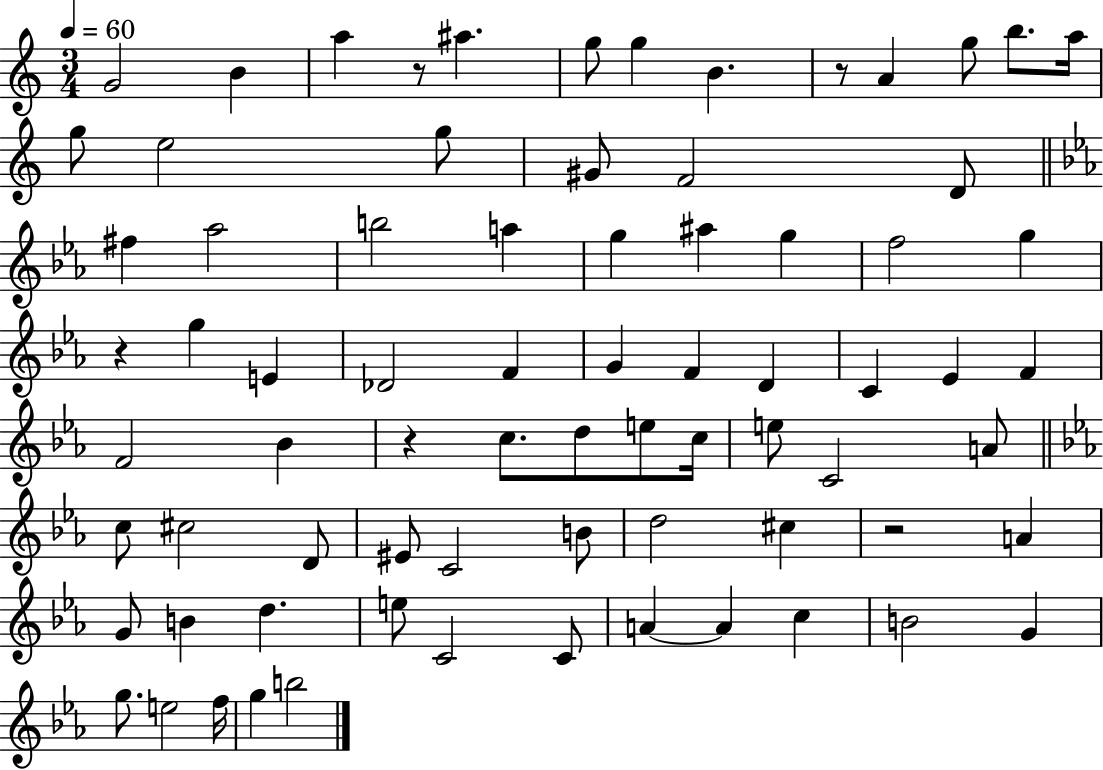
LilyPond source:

{
  \clef treble
  \numericTimeSignature
  \time 3/4
  \key c \major
  \tempo 4 = 60
  g'2 b'4 | a''4 r8 ais''4. | g''8 g''4 b'4. | r8 a'4 g''8 b''8. a''16 | \break g''8 e''2 g''8 | gis'8 f'2 d'8 | \bar "||" \break \key ees \major fis''4 aes''2 | b''2 a''4 | g''4 ais''4 g''4 | f''2 g''4 | \break r4 g''4 e'4 | des'2 f'4 | g'4 f'4 d'4 | c'4 ees'4 f'4 | \break f'2 bes'4 | r4 c''8. d''8 e''8 c''16 | e''8 c'2 a'8 | \bar "||" \break \key ees \major c''8 cis''2 d'8 | eis'8 c'2 b'8 | d''2 cis''4 | r2 a'4 | \break g'8 b'4 d''4. | e''8 c'2 c'8 | a'4~ a'4 c''4 | b'2 g'4 | \break g''8. e''2 f''16 | g''4 b''2 | \bar "|."
}